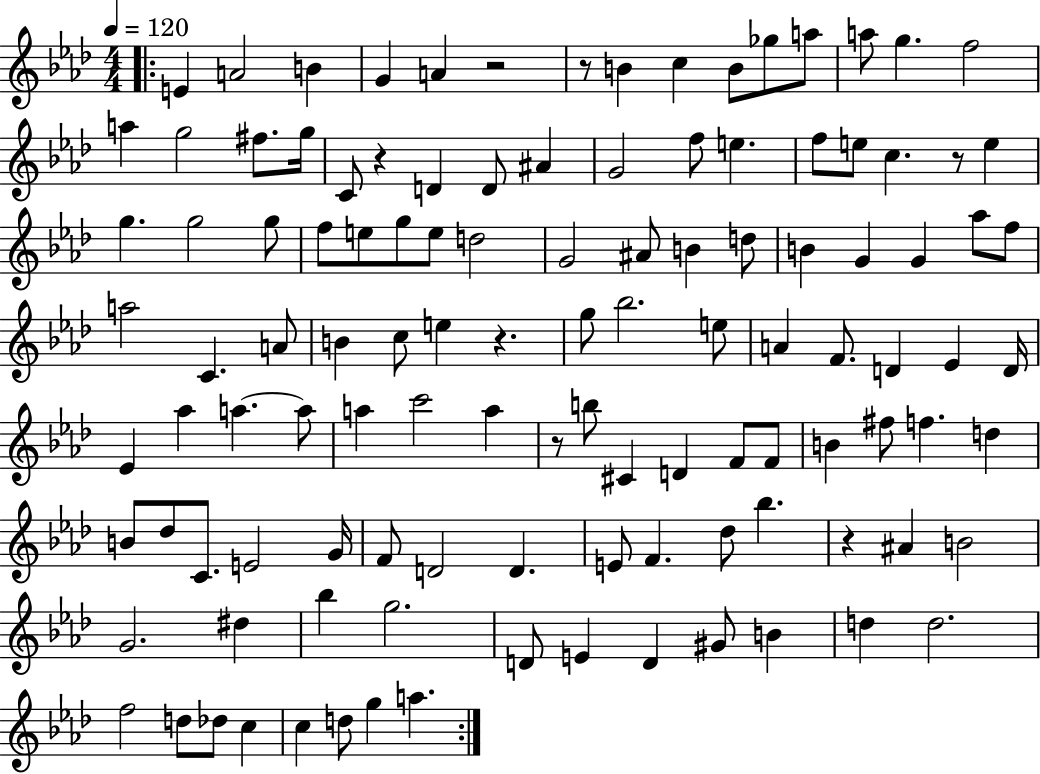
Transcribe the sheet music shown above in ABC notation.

X:1
T:
M:4/4
L:1/8
Q:1/4=120
K:Ab
|: =E2 =A4 =B2 | G2 =A2 z4 | z =B2 c2 =B _g =a | =a g3 f4 |
=a2 g4 ^f3/2 g/2 | C z2 =D2 =D ^A2 | G4 f =e3 | f =e c3 z =e2 |
g3 g4 g | f =e g =e =d4 | G4 ^A =B2 =d | =B2 G2 G2 a f |
=a4 C3 =A | =B2 c =e2 z3 | g b6 =e | =A2 F3/2 =D2 E2 =D/2 |
E2 a2 =a3- =a | =a2 c'4 =a2 | z =b ^C2 =D2 F F | =B2 ^f =f3 =d2 |
=B d C3/2 =E4 G/2 | F =D4 =D3 | =E F3 d b3 | z2 ^A2 =B4 |
G6 ^d2 | b2 g6 | =D =E2 =D2 ^G =B2 | =d2 =d6 |
f4 =d _d c2 | c2 =d g2 =a3 :|